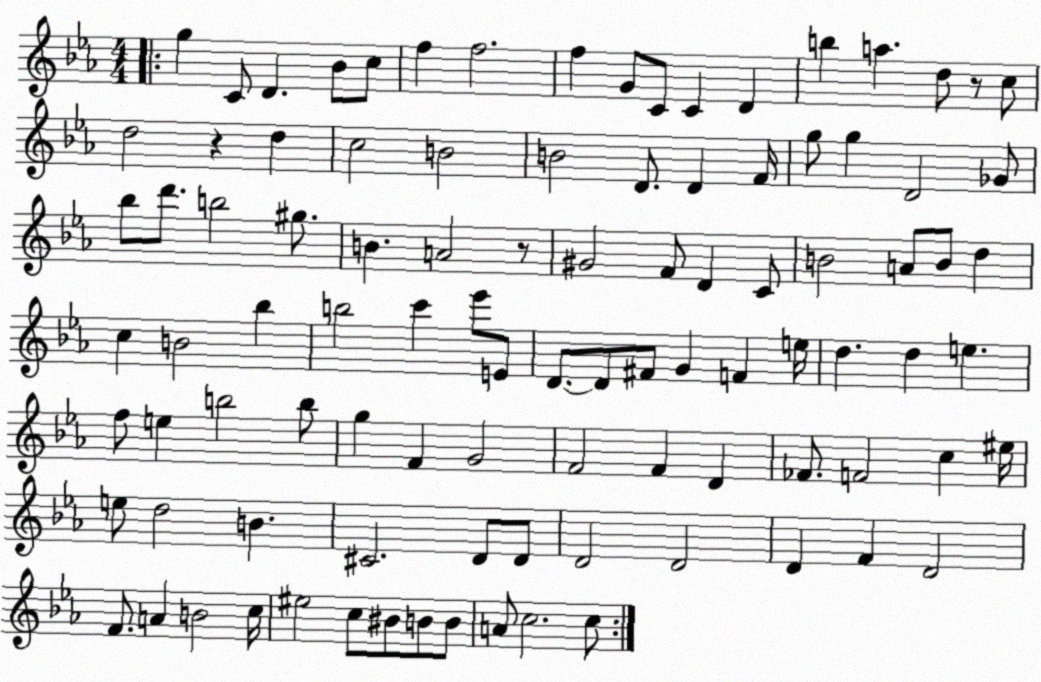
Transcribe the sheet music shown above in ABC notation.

X:1
T:
M:4/4
L:1/8
K:Eb
|: g2 C D3 B c | f2 f6 | f2 G C C2 D2 | =b2 =a3 d z c |
d4 z2 d2 | c4 =B4 | =B4 D3/2 D2 F/2 | g g2 D4 _G |
b d'3/2 =b4 ^g3/2 | =B3 =A4 z | ^G4 F D2 C | =B4 =A =B d2 |
c2 =B4 _b2 | =b4 c'2 e' =E | D3/2- D ^F G2 =F2 =e/2 | d3 d2 =e3 |
f =e2 =b4 =b | g2 F2 G4 | F4 F2 D2 | _F3/2 =F4 c2 ^e/2 |
=e d4 =B3 | ^C6 D D | D4 D4 | D2 F2 D4 |
F3/2 =A2 =B4 c/2 | ^e4 c ^B =B =B | =A c6 c :|